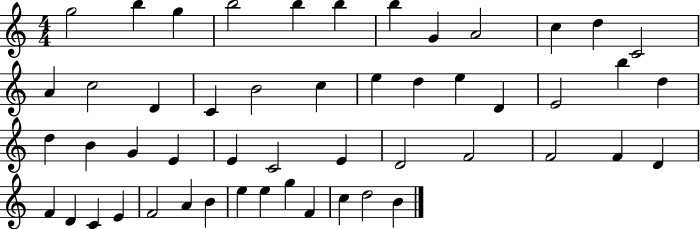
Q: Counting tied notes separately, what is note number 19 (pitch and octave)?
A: E5